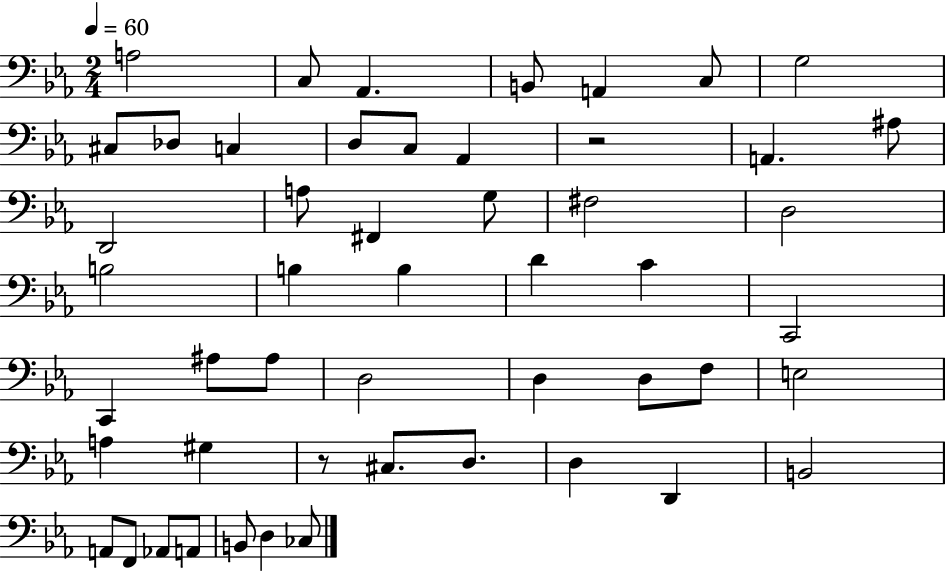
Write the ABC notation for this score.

X:1
T:
M:2/4
L:1/8
Q:1/4=60
K:Eb clef=bass
=A,4 | C, A,,3 | =B,, =A,,2 C, | G,4 |
^C, _D, =C,2 | D, C, A,,2 | z4 | =A,,3 ^A, |
D,,4 | =A, ^F,,2 G, | ^F,4 | D,4 |
=B,4 | =B,2 =B,2 | D2 C2 | C,,4 |
C,,2 ^A, ^A, | D,4 | D,2 D, F, | =E,4 |
=A,2 ^G,2 | z ^C,3/2 D,3/2 | D,2 D,,2 | =B,,4 |
=A,, F,, _A,, =A,, | =B,, D,2 _C, |]